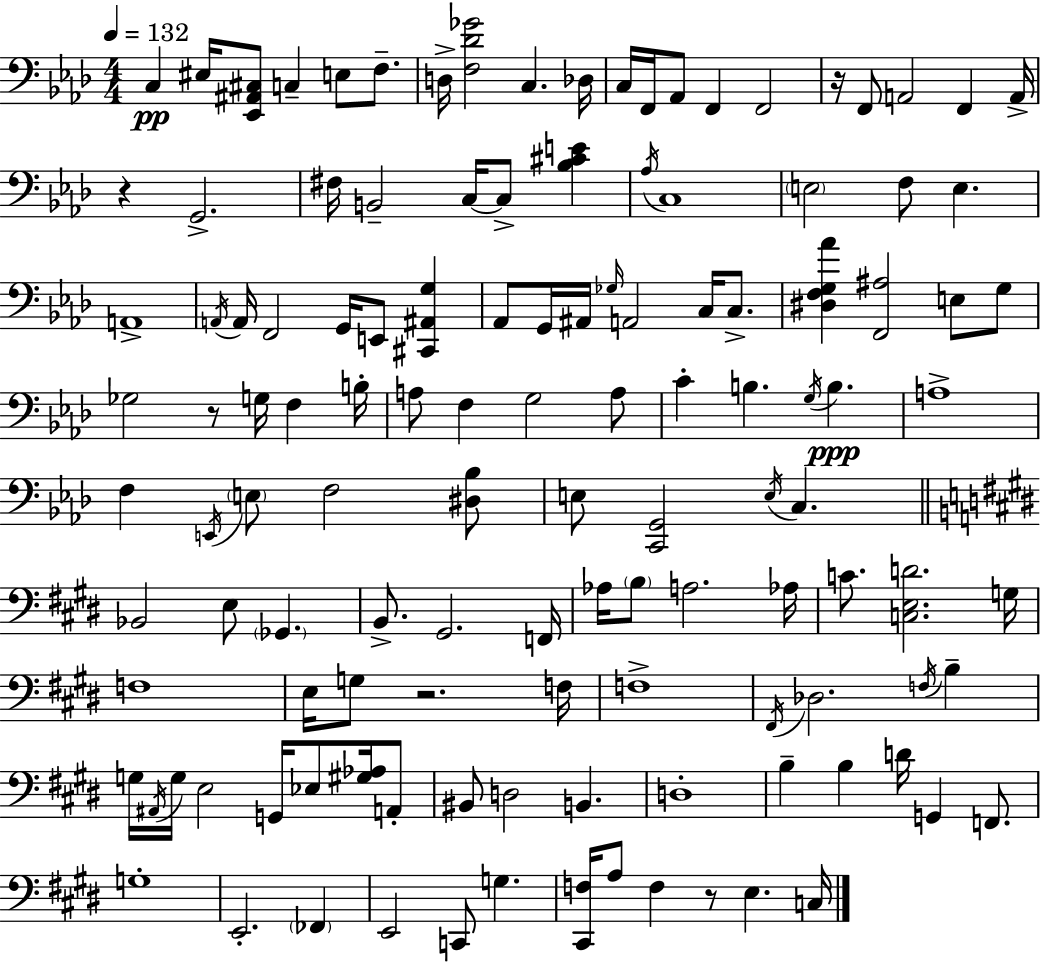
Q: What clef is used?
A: bass